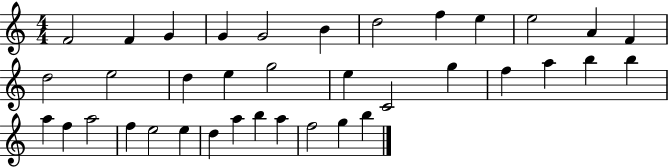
X:1
T:
M:4/4
L:1/8
K:C
F4 F2 G2 | G2 G4 B2 | d4 f2 e2 | e4 A2 F2 |
d4 e4 | d2 e2 g4 | e2 C4 g2 | f2 a2 b2 b2 |
a2 f2 a4 | f2 e4 e2 | d2 a2 b2 a2 | f4 g2 b2 |]